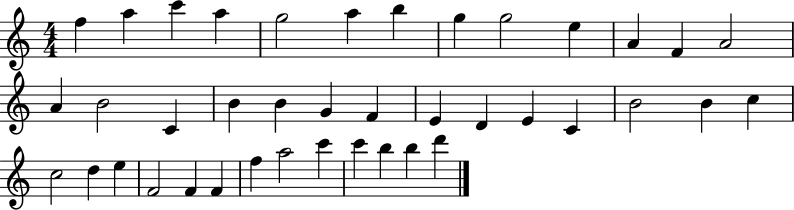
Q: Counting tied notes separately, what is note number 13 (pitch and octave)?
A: A4